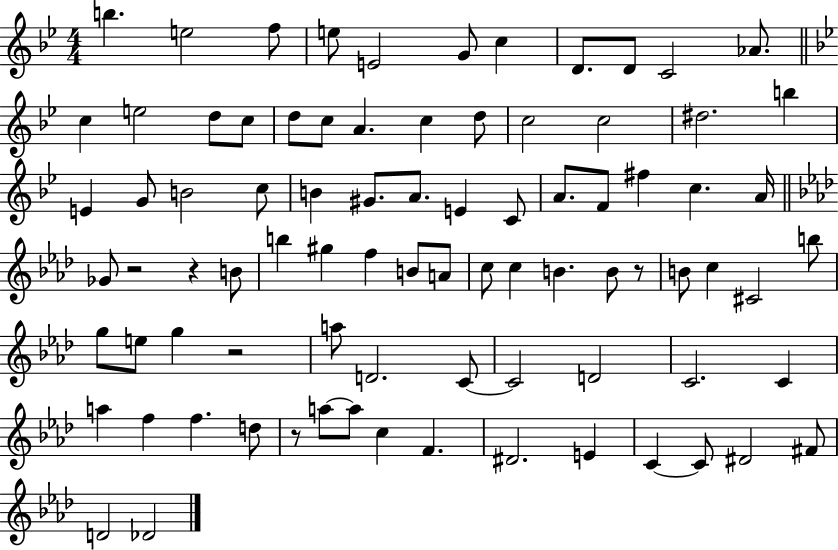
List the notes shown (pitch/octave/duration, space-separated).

B5/q. E5/h F5/e E5/e E4/h G4/e C5/q D4/e. D4/e C4/h Ab4/e. C5/q E5/h D5/e C5/e D5/e C5/e A4/q. C5/q D5/e C5/h C5/h D#5/h. B5/q E4/q G4/e B4/h C5/e B4/q G#4/e. A4/e. E4/q C4/e A4/e. F4/e F#5/q C5/q. A4/s Gb4/e R/h R/q B4/e B5/q G#5/q F5/q B4/e A4/e C5/e C5/q B4/q. B4/e R/e B4/e C5/q C#4/h B5/e G5/e E5/e G5/q R/h A5/e D4/h. C4/e C4/h D4/h C4/h. C4/q A5/q F5/q F5/q. D5/e R/e A5/e A5/e C5/q F4/q. D#4/h. E4/q C4/q C4/e D#4/h F#4/e D4/h Db4/h